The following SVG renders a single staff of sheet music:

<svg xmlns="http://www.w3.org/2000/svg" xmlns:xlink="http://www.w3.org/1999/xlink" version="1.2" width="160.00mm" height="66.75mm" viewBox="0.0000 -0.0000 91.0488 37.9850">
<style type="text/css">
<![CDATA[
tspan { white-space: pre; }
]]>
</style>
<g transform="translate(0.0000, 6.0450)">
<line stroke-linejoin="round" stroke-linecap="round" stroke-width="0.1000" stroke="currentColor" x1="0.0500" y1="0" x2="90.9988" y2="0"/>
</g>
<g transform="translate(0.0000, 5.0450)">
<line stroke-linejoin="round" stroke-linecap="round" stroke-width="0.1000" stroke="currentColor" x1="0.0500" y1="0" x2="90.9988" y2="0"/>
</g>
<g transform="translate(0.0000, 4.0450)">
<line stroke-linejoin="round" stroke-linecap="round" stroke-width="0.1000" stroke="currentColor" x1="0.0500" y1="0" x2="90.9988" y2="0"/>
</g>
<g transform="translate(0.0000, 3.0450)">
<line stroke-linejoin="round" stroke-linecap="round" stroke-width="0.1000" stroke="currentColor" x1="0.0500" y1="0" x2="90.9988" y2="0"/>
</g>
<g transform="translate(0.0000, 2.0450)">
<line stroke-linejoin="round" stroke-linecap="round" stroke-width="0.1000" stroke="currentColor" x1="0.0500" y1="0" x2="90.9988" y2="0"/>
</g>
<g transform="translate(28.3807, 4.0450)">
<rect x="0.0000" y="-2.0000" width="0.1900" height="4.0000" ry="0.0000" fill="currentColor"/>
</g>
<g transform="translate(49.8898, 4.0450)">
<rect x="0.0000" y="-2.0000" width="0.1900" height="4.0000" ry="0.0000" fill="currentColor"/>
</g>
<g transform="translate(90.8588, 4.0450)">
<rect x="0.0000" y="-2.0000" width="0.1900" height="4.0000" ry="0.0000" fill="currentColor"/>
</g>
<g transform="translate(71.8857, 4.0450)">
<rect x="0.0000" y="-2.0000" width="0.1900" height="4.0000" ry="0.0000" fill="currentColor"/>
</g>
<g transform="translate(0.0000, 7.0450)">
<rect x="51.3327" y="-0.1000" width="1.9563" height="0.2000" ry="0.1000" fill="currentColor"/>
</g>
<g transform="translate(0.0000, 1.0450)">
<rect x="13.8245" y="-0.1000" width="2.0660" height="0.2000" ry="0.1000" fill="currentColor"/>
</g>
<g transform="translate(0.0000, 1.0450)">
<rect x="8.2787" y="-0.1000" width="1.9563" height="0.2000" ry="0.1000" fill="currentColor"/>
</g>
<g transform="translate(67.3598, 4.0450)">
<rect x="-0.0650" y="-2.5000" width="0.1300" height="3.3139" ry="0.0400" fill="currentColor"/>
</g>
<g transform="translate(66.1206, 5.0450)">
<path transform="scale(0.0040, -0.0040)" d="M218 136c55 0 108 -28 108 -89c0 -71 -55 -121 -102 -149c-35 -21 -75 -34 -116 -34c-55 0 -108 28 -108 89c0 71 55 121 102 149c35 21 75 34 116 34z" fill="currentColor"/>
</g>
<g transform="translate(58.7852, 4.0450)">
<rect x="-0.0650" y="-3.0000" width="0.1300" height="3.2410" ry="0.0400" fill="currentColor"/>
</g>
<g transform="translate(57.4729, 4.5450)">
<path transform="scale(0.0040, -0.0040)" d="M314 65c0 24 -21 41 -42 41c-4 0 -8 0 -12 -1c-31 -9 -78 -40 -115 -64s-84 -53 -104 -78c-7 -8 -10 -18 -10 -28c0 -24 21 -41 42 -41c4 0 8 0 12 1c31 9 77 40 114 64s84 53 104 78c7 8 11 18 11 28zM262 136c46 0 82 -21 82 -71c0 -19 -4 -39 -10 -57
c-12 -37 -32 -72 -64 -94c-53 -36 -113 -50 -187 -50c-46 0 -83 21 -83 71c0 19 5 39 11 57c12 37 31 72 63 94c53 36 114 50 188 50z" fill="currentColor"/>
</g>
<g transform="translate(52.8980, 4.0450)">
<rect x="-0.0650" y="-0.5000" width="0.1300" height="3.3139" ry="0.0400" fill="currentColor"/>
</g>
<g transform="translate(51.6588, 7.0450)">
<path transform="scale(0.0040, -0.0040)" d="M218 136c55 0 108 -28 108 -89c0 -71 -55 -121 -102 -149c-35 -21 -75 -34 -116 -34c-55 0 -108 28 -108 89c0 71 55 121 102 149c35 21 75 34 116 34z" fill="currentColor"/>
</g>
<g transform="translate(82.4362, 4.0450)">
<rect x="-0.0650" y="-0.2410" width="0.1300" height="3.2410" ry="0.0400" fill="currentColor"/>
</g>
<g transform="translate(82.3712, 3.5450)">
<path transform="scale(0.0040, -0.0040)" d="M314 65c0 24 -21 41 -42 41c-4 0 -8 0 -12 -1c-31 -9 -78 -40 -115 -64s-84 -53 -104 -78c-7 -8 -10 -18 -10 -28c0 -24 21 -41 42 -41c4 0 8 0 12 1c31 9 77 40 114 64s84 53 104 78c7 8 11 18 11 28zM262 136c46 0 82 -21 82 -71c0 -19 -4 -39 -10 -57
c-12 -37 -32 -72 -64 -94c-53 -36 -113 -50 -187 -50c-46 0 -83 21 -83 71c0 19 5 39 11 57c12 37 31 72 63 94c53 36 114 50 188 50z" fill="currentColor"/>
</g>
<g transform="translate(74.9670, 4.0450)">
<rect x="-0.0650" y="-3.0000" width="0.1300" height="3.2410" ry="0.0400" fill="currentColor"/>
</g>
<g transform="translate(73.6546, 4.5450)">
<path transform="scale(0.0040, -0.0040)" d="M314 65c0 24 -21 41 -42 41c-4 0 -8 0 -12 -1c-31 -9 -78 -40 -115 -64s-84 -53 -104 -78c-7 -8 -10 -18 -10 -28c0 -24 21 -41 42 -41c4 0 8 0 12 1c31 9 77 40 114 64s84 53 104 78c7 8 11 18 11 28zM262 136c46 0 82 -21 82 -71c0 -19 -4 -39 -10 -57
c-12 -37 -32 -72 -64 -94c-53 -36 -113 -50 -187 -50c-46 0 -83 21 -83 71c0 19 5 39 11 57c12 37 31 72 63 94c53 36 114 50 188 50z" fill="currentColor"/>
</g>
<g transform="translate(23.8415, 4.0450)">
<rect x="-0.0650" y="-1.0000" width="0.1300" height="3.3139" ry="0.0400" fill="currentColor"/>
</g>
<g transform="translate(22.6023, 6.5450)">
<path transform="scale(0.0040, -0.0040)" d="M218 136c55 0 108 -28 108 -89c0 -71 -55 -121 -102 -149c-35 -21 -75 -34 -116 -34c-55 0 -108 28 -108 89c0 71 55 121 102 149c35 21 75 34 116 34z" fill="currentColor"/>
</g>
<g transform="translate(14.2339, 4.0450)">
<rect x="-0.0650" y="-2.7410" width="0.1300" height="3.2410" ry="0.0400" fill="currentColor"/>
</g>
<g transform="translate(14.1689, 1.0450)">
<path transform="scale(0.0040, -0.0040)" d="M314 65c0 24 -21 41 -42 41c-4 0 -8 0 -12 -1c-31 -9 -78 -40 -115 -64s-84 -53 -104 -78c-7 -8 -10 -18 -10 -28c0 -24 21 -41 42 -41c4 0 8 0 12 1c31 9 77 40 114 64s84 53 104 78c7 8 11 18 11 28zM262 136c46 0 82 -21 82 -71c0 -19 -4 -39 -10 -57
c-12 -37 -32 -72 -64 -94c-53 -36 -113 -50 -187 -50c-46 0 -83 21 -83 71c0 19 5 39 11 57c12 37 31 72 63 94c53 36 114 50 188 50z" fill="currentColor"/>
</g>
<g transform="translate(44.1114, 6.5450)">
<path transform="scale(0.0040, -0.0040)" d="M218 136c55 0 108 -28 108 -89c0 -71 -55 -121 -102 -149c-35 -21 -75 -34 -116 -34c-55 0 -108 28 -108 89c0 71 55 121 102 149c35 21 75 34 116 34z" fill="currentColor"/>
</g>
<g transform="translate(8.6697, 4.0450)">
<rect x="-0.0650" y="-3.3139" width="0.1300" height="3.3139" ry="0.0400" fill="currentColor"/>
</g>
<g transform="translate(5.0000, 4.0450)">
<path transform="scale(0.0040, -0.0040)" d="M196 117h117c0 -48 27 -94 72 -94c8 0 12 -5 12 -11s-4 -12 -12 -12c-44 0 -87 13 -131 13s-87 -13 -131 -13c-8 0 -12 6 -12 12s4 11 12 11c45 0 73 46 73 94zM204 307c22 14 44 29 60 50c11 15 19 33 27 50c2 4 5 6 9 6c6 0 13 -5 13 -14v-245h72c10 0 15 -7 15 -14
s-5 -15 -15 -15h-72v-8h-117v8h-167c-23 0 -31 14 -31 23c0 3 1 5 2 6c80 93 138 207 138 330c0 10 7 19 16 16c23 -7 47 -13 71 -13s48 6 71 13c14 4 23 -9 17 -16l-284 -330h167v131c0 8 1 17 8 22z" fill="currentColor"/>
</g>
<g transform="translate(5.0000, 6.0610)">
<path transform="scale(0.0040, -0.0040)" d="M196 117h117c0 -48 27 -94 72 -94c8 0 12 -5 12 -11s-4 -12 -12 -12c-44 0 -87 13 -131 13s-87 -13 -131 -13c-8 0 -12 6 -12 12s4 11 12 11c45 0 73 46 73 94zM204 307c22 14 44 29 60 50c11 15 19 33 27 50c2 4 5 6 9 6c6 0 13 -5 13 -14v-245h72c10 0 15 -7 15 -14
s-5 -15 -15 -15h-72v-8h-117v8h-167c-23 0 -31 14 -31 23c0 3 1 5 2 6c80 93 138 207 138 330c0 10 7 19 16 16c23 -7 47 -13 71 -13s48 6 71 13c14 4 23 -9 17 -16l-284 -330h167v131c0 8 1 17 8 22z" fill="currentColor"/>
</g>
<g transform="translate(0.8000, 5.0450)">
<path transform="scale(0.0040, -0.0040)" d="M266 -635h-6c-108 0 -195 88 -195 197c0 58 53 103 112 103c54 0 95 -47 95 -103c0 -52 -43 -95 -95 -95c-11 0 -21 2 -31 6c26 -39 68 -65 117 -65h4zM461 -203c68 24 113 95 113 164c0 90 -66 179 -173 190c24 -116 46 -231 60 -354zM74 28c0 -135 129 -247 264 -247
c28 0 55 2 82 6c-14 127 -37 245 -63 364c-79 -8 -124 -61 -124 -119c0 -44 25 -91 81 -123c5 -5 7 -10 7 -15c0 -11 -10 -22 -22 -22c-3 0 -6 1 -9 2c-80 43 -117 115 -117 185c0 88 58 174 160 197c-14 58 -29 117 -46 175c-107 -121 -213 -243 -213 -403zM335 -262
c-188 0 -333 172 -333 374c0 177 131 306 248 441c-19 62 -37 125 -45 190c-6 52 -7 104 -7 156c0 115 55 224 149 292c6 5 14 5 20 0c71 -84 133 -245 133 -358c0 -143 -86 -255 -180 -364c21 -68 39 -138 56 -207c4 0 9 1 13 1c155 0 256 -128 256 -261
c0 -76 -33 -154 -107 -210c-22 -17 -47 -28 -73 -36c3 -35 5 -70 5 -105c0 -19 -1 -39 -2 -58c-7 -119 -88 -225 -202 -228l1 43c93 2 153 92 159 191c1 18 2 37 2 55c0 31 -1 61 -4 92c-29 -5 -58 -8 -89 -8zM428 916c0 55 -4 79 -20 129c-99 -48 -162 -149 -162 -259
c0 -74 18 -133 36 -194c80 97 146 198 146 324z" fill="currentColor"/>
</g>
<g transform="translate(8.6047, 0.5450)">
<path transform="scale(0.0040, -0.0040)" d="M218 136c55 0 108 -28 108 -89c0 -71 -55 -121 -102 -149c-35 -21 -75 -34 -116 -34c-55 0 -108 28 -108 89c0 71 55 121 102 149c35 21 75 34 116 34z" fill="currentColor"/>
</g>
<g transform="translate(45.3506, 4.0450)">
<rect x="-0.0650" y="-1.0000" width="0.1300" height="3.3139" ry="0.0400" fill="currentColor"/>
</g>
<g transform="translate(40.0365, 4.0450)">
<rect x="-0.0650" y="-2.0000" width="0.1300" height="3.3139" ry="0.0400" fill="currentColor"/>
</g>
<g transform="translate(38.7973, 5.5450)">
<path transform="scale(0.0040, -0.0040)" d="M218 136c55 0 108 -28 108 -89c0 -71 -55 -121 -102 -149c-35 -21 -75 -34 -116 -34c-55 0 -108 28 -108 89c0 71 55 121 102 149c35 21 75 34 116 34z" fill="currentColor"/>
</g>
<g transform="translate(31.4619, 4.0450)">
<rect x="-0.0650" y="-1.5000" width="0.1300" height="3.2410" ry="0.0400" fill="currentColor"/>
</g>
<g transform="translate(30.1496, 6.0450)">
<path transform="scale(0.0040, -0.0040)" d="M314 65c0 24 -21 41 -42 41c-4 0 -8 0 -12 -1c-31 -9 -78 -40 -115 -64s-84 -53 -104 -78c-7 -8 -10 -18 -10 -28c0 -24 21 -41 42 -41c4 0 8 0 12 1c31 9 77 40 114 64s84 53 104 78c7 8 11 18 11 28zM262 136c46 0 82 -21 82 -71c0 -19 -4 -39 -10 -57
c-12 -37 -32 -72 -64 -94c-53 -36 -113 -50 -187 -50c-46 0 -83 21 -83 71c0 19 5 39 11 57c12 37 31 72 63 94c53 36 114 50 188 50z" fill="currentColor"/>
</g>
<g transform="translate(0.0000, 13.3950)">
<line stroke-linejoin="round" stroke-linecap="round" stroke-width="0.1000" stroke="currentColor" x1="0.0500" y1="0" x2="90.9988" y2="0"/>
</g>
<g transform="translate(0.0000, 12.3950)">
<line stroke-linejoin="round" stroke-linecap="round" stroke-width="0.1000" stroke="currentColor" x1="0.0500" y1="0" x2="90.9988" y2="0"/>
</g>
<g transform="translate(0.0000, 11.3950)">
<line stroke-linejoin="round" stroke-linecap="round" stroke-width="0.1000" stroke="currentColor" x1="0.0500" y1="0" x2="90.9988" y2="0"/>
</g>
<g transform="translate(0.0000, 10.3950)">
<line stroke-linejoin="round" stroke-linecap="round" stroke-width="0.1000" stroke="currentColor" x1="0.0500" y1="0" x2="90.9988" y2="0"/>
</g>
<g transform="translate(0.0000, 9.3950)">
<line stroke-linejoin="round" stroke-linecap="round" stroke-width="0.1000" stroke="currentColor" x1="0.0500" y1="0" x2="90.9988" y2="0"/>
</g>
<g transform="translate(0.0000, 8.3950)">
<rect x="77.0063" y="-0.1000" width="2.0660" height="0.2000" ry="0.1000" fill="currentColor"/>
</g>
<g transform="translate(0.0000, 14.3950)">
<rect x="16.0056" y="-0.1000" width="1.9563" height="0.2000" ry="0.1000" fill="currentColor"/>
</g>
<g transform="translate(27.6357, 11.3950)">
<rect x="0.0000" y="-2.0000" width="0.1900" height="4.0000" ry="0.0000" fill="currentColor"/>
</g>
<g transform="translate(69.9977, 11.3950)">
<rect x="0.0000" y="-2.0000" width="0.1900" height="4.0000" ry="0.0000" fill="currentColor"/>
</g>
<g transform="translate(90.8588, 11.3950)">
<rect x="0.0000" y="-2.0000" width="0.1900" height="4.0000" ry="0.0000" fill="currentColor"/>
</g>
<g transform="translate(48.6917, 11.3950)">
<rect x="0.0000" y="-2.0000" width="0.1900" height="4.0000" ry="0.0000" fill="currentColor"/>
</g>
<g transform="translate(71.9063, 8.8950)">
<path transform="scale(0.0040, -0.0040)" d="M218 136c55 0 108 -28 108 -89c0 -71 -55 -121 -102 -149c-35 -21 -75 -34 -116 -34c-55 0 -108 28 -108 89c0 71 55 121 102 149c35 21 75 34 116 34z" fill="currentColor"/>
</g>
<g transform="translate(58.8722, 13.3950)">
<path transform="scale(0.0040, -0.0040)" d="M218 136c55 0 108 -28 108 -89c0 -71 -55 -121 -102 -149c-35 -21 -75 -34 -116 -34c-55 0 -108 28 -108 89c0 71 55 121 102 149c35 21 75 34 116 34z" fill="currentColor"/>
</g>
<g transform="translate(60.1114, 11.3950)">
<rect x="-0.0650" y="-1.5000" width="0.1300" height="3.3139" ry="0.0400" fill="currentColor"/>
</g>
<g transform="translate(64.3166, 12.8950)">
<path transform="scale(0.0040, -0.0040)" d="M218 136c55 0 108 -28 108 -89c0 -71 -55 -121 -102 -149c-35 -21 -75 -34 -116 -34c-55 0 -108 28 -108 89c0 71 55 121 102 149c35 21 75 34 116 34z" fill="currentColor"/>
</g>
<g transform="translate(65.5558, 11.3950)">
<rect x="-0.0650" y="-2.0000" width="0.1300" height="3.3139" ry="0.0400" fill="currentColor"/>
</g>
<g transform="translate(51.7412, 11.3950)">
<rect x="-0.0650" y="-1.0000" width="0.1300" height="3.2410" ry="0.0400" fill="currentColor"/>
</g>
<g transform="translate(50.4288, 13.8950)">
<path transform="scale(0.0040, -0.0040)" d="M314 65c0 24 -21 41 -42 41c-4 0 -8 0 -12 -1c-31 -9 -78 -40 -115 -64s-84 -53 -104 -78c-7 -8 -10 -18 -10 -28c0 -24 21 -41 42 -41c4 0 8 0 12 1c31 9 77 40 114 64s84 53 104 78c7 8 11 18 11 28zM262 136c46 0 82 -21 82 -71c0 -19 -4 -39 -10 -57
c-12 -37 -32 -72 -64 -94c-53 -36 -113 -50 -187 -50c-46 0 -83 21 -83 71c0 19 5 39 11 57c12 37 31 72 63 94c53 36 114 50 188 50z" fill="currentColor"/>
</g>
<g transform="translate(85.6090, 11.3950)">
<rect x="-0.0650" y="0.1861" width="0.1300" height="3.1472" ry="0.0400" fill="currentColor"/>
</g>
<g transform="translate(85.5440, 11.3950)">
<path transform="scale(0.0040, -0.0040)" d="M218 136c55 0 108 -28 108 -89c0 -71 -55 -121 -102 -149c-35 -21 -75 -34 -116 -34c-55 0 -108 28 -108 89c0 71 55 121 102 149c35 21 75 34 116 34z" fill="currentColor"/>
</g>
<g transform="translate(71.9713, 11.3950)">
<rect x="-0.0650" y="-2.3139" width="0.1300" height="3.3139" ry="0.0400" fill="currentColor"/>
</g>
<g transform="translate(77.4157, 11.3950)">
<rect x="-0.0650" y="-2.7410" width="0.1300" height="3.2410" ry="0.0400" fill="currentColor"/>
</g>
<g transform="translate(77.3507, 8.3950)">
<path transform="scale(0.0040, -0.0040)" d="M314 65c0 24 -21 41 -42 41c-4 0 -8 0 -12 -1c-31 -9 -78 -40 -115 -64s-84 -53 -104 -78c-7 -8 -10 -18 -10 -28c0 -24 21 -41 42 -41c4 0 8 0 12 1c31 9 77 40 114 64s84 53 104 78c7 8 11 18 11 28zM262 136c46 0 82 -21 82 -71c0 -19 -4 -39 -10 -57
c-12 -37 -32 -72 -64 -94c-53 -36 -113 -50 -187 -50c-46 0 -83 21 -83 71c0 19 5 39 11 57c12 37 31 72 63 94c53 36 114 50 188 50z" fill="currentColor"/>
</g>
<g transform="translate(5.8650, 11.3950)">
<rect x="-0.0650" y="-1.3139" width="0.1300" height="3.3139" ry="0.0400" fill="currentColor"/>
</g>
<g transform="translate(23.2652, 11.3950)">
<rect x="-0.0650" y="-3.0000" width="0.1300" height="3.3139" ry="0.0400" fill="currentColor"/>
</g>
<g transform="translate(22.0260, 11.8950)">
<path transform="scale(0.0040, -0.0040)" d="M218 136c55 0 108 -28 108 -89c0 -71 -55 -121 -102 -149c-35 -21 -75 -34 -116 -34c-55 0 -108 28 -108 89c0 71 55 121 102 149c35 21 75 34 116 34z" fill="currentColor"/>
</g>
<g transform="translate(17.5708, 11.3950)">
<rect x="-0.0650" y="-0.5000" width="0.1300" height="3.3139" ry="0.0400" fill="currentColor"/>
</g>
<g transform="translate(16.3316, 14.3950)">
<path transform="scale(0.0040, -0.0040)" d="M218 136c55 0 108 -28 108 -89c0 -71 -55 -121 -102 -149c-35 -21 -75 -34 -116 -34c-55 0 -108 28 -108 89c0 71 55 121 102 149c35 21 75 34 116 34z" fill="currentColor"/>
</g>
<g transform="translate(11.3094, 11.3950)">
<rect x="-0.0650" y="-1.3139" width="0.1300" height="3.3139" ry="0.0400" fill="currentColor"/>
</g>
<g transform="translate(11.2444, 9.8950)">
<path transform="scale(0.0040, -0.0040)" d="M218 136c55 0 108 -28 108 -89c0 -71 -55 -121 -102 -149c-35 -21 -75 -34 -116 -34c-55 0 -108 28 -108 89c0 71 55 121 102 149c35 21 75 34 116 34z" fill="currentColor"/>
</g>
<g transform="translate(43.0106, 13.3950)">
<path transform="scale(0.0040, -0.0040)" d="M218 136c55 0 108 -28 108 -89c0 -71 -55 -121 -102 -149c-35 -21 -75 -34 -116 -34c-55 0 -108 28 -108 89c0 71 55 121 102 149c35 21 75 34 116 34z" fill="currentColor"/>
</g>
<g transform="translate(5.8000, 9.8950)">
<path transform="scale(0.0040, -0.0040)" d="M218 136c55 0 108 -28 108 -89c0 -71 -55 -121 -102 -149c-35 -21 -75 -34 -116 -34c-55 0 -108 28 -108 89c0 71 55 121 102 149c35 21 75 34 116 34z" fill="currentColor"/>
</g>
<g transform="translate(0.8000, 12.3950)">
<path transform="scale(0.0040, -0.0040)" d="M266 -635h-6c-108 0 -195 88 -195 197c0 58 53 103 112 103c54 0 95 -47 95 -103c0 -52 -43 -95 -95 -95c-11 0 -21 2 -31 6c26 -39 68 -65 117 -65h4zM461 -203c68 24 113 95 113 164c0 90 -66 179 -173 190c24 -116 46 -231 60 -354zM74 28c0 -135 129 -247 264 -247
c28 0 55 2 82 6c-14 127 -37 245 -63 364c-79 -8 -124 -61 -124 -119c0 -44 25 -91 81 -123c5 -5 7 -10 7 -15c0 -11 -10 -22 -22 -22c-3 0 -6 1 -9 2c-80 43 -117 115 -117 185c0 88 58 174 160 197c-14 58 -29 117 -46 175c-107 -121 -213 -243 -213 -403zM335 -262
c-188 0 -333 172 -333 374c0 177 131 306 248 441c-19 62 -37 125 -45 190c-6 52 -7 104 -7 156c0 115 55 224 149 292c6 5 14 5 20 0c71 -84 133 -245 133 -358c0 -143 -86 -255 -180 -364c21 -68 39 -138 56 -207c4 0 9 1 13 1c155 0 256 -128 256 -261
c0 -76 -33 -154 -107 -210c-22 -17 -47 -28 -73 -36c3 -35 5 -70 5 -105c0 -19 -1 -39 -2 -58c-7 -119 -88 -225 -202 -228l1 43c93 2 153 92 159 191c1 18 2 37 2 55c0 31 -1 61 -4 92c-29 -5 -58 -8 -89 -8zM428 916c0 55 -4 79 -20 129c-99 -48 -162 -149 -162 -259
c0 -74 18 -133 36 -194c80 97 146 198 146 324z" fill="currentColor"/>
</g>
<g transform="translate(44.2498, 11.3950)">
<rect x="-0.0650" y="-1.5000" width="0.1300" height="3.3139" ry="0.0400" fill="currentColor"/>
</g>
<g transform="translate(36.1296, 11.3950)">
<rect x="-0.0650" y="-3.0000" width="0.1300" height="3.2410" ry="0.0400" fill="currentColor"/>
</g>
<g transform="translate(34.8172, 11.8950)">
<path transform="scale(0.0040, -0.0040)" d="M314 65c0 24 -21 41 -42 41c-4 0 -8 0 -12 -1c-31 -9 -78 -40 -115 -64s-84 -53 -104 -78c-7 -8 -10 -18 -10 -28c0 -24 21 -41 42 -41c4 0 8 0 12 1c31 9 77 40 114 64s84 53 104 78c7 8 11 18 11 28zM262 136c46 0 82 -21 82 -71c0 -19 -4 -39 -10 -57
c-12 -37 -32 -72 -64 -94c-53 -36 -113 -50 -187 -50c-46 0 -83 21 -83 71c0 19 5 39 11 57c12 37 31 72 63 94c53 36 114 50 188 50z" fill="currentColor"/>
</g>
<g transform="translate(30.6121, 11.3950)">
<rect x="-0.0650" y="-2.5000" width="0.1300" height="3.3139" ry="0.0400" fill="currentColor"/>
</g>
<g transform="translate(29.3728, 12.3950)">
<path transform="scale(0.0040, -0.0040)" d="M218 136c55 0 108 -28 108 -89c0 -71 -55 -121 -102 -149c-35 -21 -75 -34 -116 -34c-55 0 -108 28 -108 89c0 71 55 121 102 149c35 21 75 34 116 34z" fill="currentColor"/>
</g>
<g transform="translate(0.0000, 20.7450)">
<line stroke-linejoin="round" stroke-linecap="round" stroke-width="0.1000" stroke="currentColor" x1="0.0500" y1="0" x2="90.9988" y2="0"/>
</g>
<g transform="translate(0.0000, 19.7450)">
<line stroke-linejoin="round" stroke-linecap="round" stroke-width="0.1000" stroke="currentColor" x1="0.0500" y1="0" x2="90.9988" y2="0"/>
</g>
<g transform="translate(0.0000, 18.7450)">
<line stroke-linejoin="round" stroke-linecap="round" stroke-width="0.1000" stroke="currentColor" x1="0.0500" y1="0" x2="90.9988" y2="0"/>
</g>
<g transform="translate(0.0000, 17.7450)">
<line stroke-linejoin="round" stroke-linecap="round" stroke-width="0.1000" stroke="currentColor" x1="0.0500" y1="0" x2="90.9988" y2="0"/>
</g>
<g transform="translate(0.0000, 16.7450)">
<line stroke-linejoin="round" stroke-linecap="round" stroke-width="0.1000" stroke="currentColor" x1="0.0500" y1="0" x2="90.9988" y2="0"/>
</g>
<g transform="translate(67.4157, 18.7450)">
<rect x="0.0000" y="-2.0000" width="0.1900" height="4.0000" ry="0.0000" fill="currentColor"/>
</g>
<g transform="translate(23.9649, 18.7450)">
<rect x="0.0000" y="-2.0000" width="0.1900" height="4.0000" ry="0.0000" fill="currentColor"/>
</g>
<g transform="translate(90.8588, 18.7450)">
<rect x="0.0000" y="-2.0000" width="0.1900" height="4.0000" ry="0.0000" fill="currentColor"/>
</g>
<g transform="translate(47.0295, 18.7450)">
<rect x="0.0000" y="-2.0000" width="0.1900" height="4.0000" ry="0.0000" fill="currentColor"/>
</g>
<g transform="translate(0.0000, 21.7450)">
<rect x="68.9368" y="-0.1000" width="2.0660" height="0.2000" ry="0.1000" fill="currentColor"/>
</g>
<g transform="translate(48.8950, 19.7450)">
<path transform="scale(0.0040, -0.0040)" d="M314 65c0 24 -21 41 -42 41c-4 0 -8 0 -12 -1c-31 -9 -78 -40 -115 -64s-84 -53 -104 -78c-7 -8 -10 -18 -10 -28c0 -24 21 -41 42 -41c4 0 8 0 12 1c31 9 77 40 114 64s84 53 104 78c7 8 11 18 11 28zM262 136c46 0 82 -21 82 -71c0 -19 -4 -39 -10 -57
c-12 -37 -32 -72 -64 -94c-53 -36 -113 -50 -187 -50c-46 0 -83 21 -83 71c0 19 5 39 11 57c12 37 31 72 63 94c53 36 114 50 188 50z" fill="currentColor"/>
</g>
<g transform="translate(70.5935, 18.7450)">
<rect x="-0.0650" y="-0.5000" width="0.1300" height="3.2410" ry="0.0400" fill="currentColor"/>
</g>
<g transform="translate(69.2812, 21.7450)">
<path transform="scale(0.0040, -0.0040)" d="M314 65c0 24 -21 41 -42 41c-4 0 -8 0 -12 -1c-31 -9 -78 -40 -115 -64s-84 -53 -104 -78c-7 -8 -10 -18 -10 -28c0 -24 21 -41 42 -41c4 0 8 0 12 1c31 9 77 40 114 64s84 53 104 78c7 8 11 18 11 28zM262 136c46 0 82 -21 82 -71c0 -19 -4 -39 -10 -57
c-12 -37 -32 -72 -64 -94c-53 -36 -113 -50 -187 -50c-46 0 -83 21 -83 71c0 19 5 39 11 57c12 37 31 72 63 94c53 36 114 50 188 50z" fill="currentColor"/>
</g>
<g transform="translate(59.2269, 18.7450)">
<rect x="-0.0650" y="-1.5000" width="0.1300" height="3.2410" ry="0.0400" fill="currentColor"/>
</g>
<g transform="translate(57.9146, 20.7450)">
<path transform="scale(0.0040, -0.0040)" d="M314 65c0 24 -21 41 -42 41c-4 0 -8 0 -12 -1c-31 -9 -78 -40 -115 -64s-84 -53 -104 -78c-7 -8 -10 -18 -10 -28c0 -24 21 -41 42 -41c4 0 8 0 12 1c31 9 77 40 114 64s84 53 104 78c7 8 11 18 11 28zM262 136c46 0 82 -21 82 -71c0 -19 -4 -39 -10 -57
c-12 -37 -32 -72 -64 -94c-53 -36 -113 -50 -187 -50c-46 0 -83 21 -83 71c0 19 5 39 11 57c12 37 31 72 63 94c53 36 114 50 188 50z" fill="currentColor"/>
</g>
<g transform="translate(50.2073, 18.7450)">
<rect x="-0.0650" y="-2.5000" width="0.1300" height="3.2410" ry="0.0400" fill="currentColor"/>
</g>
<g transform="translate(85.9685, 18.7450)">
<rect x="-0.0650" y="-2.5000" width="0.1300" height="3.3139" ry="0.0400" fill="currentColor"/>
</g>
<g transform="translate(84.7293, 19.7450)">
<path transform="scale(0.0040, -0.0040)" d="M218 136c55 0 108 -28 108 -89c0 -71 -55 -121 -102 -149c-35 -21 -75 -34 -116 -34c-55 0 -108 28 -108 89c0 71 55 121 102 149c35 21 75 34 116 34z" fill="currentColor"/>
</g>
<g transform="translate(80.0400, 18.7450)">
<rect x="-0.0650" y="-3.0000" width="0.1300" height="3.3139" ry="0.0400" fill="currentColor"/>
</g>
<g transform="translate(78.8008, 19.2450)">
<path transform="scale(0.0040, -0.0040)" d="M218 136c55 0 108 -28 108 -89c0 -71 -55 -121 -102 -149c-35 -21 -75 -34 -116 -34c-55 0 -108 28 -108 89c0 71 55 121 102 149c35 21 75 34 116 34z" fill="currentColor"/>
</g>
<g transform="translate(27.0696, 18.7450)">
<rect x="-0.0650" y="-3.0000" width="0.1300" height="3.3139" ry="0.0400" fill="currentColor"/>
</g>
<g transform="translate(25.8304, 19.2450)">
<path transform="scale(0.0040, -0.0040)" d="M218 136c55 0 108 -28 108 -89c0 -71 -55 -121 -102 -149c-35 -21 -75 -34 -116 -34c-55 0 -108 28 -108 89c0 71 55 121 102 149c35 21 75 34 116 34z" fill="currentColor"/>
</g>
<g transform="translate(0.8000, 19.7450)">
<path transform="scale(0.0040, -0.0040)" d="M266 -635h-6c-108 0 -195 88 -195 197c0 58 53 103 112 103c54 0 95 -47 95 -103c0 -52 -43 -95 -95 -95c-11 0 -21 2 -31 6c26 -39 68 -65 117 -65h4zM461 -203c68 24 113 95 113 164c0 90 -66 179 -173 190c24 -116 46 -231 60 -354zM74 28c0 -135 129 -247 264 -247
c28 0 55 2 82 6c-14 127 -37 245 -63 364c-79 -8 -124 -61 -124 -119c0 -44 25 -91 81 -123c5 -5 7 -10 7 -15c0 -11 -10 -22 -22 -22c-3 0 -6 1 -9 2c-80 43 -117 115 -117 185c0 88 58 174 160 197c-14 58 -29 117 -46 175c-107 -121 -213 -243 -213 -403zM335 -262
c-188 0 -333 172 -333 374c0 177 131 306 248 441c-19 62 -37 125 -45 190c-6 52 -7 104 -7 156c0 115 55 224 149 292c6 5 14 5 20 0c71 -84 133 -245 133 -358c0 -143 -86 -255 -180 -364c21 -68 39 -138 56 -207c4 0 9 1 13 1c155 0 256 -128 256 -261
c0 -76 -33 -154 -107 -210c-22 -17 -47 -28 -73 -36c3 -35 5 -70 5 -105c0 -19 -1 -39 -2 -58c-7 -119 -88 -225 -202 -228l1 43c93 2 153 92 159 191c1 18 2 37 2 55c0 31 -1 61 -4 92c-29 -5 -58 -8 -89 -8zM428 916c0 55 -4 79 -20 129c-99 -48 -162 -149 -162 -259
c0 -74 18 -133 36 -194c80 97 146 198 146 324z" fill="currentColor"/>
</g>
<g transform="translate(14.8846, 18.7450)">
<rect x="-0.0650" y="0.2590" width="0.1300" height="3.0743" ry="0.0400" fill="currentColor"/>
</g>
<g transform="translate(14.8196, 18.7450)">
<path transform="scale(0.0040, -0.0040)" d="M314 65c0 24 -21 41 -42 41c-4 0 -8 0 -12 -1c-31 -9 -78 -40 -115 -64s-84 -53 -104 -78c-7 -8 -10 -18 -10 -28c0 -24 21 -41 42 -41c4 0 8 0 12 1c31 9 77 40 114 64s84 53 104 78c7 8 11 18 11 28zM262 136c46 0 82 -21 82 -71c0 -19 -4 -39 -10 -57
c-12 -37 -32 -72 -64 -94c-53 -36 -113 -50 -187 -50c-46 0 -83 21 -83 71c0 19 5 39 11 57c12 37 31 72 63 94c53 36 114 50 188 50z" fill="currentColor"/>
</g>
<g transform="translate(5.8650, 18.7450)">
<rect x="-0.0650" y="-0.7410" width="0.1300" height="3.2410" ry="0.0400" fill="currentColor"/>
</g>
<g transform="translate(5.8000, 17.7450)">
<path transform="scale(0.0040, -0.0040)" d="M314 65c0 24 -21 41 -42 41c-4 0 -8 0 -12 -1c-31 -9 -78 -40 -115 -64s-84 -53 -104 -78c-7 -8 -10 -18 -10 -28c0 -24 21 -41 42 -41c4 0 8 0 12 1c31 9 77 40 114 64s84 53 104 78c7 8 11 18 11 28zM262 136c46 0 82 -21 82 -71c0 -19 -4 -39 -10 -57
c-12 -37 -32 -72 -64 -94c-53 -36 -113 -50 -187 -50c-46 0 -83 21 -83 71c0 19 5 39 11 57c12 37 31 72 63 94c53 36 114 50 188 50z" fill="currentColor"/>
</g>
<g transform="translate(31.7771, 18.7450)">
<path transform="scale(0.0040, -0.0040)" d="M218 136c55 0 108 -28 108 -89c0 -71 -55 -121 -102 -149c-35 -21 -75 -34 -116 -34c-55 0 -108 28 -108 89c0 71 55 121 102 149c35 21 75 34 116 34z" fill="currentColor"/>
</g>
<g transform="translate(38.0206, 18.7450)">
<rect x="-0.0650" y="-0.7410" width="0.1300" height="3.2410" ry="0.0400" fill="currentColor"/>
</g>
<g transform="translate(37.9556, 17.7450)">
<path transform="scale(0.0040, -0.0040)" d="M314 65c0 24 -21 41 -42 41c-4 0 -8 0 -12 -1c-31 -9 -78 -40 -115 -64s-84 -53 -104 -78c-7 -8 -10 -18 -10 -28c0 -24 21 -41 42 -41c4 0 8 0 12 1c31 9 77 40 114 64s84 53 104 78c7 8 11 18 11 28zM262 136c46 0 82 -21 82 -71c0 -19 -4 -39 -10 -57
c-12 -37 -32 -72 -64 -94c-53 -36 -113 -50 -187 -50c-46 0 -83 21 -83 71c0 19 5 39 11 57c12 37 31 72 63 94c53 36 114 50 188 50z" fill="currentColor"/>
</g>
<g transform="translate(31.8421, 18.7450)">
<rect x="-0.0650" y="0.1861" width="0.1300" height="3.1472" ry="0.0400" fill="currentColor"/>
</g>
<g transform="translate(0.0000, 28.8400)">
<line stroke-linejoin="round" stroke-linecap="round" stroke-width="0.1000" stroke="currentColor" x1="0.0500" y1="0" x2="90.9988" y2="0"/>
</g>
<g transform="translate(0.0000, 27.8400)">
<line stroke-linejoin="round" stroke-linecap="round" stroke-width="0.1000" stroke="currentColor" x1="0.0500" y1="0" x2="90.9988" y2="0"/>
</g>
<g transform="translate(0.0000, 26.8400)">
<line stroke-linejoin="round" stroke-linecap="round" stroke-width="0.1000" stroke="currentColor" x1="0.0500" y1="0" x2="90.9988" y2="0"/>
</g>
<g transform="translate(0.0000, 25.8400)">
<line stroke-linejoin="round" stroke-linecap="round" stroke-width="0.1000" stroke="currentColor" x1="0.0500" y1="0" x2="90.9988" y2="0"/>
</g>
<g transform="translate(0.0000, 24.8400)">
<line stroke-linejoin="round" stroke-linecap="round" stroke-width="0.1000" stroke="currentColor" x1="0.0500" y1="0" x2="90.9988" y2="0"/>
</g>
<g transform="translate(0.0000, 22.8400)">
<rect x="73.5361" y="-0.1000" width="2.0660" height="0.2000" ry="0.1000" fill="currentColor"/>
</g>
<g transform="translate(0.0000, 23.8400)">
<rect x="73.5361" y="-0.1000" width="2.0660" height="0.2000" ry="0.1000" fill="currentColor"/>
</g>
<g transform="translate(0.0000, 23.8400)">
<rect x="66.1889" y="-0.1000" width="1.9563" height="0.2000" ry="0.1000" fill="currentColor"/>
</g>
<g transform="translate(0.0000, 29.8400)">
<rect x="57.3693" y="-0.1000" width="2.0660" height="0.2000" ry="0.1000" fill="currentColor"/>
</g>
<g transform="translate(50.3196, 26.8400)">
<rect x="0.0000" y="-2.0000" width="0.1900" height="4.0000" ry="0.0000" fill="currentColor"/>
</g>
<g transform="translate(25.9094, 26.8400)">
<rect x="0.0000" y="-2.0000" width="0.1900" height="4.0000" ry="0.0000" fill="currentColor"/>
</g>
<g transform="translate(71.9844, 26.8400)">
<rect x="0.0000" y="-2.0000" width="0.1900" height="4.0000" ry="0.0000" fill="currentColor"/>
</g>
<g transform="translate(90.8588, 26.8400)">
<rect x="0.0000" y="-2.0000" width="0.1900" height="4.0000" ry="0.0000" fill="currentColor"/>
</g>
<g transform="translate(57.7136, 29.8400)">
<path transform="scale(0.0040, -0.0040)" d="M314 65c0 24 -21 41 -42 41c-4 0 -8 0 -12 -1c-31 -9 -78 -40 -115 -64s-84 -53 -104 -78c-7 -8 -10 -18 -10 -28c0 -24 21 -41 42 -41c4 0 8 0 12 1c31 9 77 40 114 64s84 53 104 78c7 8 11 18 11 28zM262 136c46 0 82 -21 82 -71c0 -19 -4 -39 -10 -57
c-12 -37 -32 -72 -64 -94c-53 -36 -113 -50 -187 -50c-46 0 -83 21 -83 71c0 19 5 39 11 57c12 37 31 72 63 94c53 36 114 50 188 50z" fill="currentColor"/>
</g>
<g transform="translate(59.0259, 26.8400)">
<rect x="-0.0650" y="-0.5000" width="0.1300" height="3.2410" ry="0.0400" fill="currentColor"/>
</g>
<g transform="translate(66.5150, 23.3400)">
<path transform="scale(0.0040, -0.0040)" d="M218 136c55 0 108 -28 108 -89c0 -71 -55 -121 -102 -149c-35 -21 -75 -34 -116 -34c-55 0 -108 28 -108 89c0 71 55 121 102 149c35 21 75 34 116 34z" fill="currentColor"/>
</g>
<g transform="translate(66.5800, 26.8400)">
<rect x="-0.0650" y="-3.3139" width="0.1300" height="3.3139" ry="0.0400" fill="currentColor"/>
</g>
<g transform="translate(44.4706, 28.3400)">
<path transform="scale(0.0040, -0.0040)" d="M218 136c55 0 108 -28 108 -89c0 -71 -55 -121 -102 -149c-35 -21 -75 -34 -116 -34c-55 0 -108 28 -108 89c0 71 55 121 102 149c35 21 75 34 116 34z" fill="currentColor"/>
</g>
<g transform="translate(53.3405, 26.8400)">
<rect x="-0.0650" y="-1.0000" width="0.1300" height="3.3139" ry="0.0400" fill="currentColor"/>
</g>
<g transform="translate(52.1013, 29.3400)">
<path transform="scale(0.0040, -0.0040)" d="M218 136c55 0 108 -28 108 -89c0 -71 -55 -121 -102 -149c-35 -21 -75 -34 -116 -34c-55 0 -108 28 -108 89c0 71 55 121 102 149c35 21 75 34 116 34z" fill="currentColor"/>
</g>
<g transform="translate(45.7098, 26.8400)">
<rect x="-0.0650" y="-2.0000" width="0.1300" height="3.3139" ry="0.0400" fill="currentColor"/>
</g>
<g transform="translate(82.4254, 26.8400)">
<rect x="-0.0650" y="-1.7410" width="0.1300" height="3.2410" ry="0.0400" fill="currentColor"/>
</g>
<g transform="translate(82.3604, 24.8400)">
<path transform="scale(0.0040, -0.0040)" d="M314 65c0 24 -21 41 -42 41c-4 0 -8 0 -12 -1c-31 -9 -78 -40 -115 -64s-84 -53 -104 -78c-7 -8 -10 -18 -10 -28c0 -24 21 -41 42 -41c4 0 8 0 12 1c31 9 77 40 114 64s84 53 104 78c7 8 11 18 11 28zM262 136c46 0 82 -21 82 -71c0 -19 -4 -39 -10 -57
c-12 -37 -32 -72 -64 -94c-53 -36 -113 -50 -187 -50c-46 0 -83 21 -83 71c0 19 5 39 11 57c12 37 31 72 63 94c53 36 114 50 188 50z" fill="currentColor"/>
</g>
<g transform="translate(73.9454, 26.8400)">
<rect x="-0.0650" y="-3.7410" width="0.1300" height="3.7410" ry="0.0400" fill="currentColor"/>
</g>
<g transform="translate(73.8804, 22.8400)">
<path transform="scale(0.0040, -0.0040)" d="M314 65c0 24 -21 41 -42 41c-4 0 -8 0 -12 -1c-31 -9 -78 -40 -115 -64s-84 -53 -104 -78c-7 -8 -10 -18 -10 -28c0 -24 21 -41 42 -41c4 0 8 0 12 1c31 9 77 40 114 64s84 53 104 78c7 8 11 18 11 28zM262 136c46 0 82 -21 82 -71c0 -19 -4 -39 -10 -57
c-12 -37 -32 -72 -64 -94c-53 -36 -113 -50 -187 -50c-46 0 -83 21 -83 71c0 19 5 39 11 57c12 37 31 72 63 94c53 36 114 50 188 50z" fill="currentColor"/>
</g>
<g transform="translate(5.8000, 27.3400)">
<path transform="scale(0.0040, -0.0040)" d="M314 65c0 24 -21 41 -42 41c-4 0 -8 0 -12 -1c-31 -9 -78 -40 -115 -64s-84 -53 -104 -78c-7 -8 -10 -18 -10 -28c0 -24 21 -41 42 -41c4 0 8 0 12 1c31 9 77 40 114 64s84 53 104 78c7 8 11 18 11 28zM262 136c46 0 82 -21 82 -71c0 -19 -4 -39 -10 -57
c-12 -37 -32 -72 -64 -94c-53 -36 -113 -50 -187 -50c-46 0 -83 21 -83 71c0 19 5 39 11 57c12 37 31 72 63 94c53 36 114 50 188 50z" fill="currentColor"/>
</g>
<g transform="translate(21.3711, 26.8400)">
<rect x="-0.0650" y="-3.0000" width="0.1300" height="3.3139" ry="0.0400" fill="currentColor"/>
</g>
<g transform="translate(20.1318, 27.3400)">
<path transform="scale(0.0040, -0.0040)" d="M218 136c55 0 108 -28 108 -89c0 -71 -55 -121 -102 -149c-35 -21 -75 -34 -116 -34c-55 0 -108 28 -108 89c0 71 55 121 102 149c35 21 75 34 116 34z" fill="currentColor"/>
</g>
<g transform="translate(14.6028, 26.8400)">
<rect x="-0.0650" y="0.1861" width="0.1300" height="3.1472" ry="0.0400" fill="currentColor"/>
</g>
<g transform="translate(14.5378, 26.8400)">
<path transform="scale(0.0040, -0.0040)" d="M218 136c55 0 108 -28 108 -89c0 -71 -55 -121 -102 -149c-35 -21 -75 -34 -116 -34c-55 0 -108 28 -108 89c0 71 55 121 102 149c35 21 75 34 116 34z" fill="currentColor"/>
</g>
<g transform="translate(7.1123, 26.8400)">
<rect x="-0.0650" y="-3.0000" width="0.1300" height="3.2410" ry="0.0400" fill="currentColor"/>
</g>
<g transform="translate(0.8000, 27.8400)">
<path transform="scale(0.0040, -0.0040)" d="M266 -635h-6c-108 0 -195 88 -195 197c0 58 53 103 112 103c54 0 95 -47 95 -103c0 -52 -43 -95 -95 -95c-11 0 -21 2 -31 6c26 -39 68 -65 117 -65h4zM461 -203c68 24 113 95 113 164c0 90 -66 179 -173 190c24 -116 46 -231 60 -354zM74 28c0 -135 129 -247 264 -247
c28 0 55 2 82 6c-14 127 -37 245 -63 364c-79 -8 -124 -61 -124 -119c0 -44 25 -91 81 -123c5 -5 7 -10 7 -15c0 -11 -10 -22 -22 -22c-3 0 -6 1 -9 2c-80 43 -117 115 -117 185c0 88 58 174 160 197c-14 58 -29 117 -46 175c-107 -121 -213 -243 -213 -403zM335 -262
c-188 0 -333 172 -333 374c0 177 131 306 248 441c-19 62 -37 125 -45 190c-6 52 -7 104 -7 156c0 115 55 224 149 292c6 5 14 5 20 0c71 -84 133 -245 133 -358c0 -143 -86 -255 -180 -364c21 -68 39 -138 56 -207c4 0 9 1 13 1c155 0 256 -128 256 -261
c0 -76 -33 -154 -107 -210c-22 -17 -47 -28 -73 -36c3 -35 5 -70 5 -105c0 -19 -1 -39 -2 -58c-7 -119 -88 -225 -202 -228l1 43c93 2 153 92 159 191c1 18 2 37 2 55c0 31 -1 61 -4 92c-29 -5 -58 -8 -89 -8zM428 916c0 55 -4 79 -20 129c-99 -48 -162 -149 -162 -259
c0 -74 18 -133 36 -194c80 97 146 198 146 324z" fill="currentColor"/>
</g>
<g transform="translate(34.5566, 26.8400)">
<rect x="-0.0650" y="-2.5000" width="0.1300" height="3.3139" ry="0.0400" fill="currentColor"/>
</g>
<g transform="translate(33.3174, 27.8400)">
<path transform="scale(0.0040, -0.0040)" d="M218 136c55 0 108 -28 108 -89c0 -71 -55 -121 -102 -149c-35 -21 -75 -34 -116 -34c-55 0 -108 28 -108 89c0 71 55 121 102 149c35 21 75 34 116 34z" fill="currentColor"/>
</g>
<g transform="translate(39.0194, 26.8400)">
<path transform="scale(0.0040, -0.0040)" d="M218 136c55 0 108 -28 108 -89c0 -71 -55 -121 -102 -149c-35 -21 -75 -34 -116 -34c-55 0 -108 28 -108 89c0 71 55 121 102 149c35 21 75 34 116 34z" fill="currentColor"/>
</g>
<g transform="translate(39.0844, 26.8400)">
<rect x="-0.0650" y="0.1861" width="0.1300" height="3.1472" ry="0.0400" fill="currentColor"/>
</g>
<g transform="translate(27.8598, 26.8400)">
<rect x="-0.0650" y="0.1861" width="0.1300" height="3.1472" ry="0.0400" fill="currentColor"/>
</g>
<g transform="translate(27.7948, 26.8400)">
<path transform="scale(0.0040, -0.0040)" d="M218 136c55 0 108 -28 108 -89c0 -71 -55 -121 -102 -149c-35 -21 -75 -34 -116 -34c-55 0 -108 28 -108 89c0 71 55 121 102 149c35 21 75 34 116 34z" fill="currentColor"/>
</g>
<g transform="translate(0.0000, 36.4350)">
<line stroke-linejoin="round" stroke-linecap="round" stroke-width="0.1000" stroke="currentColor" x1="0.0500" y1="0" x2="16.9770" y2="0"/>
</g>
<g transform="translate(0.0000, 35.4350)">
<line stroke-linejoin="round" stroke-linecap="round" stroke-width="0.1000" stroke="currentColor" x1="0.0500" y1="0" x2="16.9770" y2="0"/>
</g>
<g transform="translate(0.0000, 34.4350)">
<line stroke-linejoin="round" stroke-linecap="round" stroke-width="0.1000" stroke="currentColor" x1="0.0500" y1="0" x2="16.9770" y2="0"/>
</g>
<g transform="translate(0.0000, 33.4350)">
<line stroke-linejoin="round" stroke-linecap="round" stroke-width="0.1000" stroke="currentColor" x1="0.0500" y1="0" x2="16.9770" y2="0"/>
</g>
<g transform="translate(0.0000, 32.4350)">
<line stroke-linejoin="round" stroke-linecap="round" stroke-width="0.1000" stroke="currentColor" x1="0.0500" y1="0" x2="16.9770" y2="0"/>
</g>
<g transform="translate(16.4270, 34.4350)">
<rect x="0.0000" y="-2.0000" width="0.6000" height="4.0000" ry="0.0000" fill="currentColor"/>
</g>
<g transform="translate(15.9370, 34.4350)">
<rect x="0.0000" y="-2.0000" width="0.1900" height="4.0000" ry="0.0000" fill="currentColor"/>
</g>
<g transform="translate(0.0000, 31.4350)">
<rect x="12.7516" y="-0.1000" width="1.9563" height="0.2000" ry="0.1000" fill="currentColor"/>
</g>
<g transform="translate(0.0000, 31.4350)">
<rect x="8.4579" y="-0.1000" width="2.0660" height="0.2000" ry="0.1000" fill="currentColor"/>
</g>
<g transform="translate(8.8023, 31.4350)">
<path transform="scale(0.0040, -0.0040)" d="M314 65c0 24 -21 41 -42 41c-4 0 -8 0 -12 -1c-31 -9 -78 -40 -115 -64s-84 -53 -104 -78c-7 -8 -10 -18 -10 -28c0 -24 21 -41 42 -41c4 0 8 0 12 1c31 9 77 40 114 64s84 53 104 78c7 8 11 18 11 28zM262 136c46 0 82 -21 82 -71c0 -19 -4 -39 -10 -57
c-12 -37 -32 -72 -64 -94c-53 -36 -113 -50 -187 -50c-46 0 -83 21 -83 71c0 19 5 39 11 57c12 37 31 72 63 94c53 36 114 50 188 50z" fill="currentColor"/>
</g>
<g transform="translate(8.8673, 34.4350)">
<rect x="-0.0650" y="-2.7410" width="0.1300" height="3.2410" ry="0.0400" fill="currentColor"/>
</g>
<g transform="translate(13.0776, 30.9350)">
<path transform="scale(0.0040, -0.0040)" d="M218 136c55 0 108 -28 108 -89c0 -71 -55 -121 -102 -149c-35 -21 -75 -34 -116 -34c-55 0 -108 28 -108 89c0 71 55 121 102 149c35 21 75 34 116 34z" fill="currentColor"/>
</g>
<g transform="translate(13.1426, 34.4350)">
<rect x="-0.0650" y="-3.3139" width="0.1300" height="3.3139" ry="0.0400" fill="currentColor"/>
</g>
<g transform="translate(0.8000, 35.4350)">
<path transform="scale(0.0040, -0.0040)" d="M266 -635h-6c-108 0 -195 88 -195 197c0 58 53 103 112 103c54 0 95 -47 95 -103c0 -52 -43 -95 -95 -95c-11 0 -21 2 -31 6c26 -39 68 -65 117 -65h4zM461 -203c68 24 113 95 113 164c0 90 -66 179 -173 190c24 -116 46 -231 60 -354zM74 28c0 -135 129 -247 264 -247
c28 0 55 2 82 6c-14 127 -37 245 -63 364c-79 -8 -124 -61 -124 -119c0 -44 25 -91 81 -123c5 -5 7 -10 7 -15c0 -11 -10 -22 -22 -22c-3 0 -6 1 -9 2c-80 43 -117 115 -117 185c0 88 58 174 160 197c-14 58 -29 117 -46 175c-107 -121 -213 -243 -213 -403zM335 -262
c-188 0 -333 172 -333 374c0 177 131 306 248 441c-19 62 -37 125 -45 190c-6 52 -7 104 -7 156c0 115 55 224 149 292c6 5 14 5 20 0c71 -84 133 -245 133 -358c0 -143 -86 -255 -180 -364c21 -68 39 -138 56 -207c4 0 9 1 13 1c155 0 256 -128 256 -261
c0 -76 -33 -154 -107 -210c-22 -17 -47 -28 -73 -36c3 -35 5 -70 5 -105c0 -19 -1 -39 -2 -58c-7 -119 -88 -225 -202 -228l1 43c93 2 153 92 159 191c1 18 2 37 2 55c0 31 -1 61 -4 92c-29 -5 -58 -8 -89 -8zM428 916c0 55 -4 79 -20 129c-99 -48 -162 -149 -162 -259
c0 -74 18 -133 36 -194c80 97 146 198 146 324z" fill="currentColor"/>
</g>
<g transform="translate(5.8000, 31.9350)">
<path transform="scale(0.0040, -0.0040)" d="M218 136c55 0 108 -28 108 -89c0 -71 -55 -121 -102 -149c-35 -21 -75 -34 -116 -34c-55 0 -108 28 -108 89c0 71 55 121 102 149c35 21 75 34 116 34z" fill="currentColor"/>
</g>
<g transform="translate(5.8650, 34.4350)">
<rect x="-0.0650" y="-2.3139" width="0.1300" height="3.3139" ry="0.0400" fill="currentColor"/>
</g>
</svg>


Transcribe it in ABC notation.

X:1
T:
M:4/4
L:1/8
K:C
b2 a4 D2 | E4 F2 D2 | C2 A4 G2 | A4 c4 |
e2 e2 C2 A2 | G2 A4 E2 | D4 E2 F2 | g2 a4 B2 |
d4 B4 | A2 B2 d4 | G4 E4 | C4 A2 G2 |
A4 B2 A2 | B2 G2 B2 F2 | D2 C4 b2 | c'4 f4 |
g2 a4 b2 |]